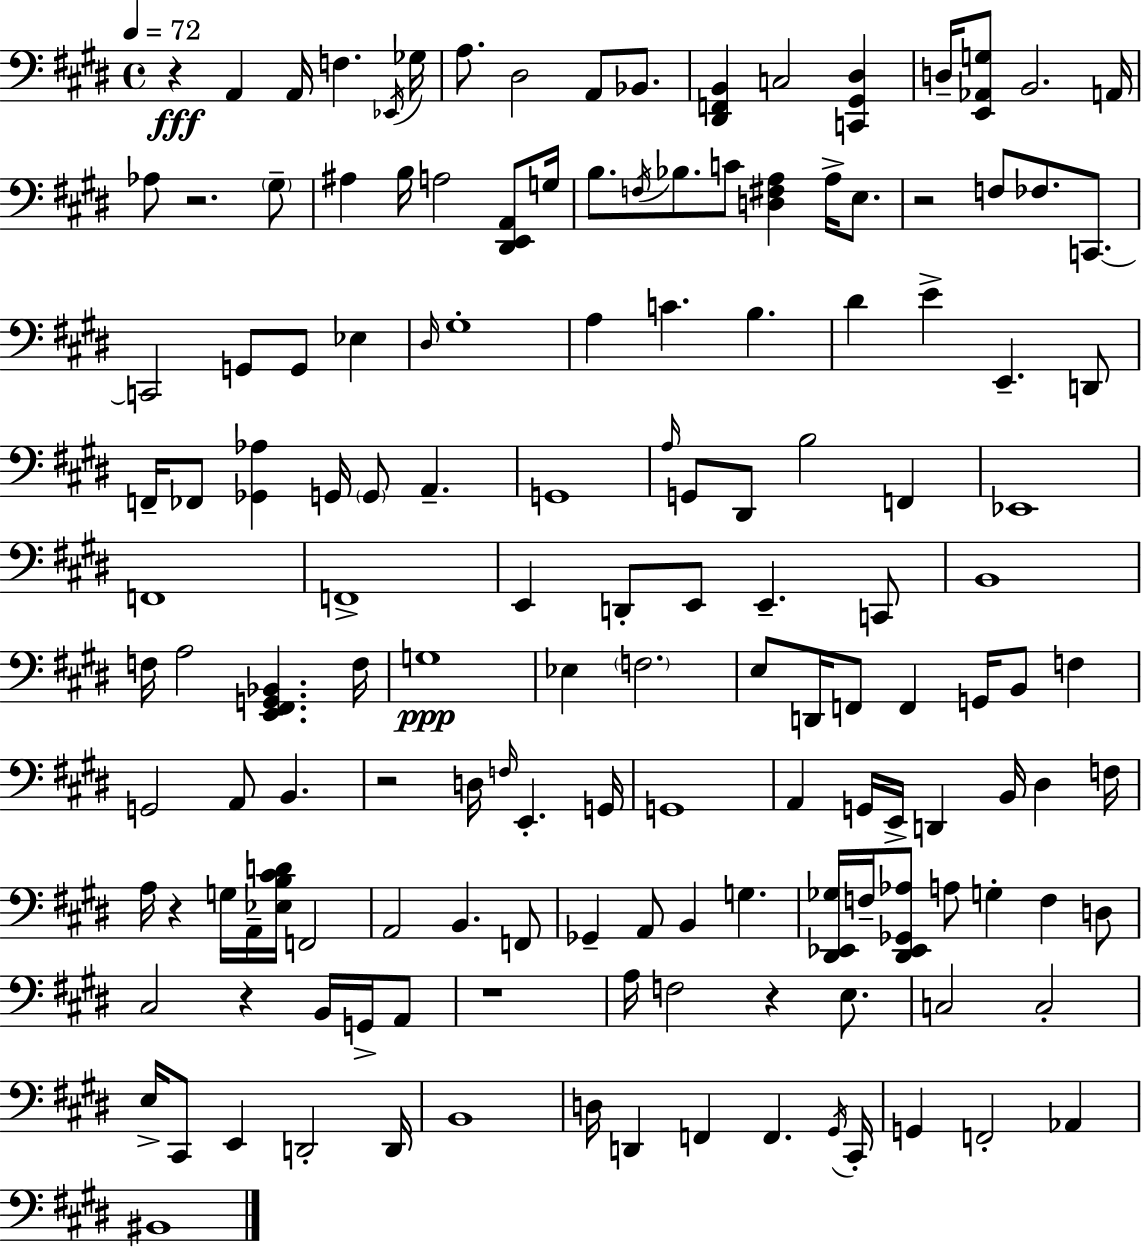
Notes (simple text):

R/q A2/q A2/s F3/q. {Eb2/s} Gb3/s A3/e. D#3/h A2/e Bb2/e. [D#2,F2,B2]/q C3/h [C2,G#2,D#3]/q D3/s [E2,Ab2,G3]/e B2/h. A2/s Ab3/e R/h. G#3/e A#3/q B3/s A3/h [D#2,E2,A2]/e G3/s B3/e. {F3/s} Bb3/e. C4/e [D3,F#3,A3]/q A3/s E3/e. R/h F3/e Fb3/e. C2/e. C2/h G2/e G2/e Eb3/q {D#3/s} G#3/w A3/q C4/q. B3/q. D#4/q E4/q E2/q. D2/e F2/s Fb2/e [Gb2,Ab3]/q G2/s G2/e A2/q. G2/w {A3/s} G2/e D#2/e B3/h F2/q Eb2/w F2/w F2/w E2/q D2/e E2/e E2/q. C2/e B2/w F3/s A3/h [E2,F#2,G2,Bb2]/q. F3/s G3/w Eb3/q F3/h. E3/e D2/s F2/e F2/q G2/s B2/e F3/q G2/h A2/e B2/q. R/h D3/s {F3/s} E2/q. G2/s G2/w A2/q G2/s E2/s D2/q B2/s D#3/q F3/s A3/s R/q G3/s A2/s [Eb3,B3,C#4,D4]/s F2/h A2/h B2/q. F2/e Gb2/q A2/e B2/q G3/q. [D#2,Eb2,Gb3]/s F3/s [D#2,Eb2,Gb2,Ab3]/e A3/e G3/q F3/q D3/e C#3/h R/q B2/s G2/s A2/e R/w A3/s F3/h R/q E3/e. C3/h C3/h E3/s C#2/e E2/q D2/h D2/s B2/w D3/s D2/q F2/q F2/q. {G#2/s} C#2/s G2/q F2/h Ab2/q B#2/w